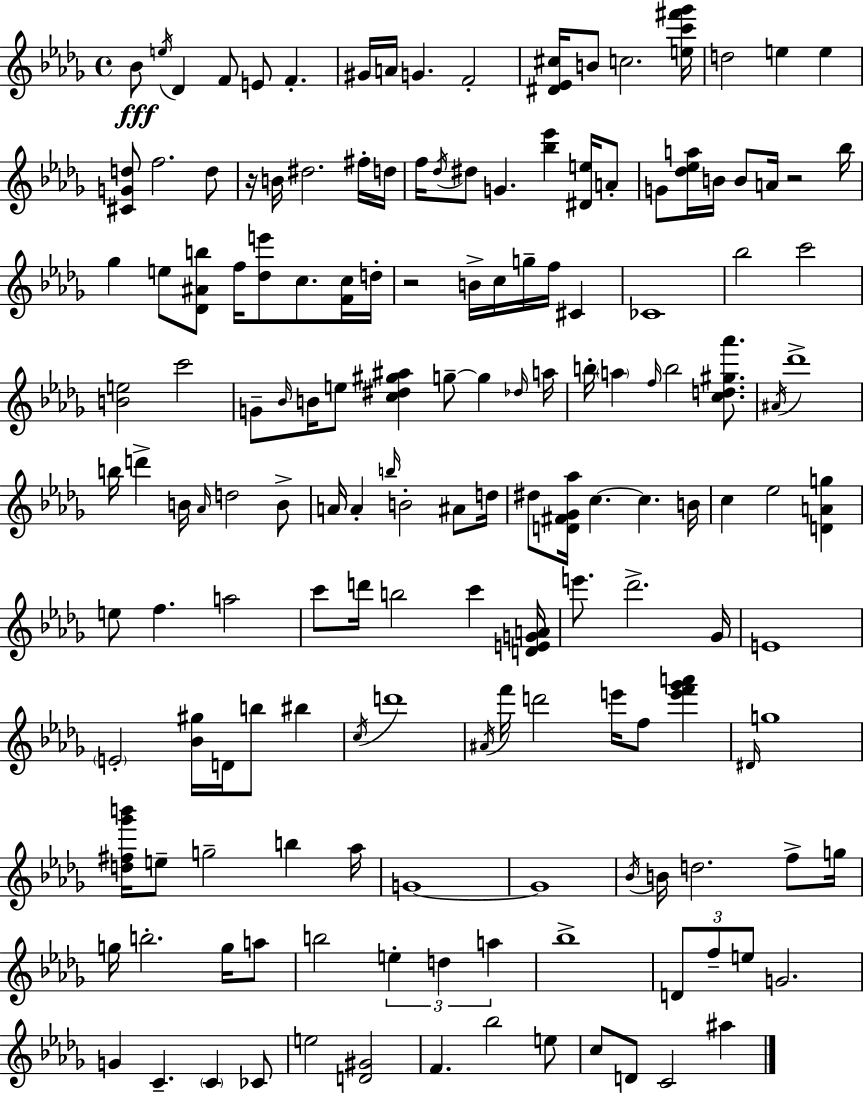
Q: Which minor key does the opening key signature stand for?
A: Bb minor